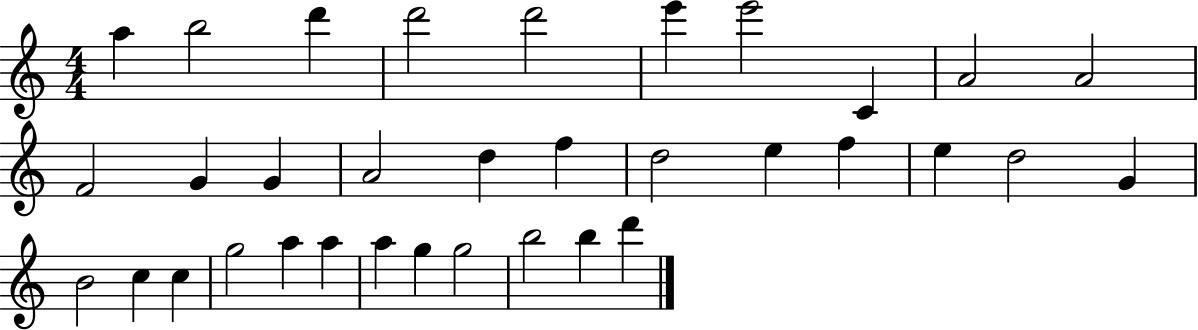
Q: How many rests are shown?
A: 0